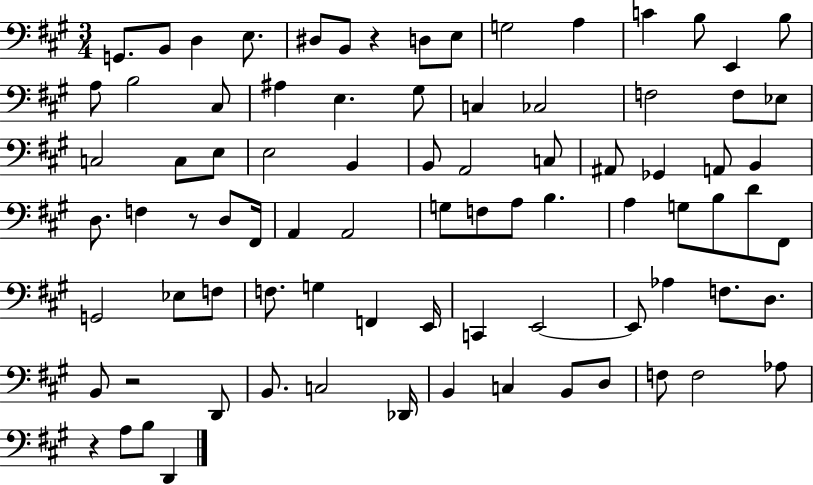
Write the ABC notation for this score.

X:1
T:
M:3/4
L:1/8
K:A clef=bass
=G,,3/2 B,, D,2 E,3/2 | ^D, B,, z2 =D, E, | =G,4 A,2 | =C2 B, E,,2 B, |
A, B,4 C, | ^A,2 E,3 G, | =C,2 _C,4 | =F,4 =F, _E, |
=C,4 =C, E, | E,4 B,,2 | B,, A,,4 =C, | ^A,, _G,,2 =A,, B,,2 |
D,3/2 =F,2 z D, ^F,,/2 | A,,2 A,,4 | =G, =F, A, B,3 | A,2 =G, B, D F,, |
=G,,4 _E, =F, | =F,3/2 =G,2 =F,,2 E,,/2 | =C,,2 E,,4- | E,, _A,2 =F,3/2 D,3/2 |
B,, z4 D,, | B,,3/2 =C,4 _D,,/2 | B,,2 =C,2 B,, D, | =F, =F,4 _A, |
z2 A, B, D,,2 |]